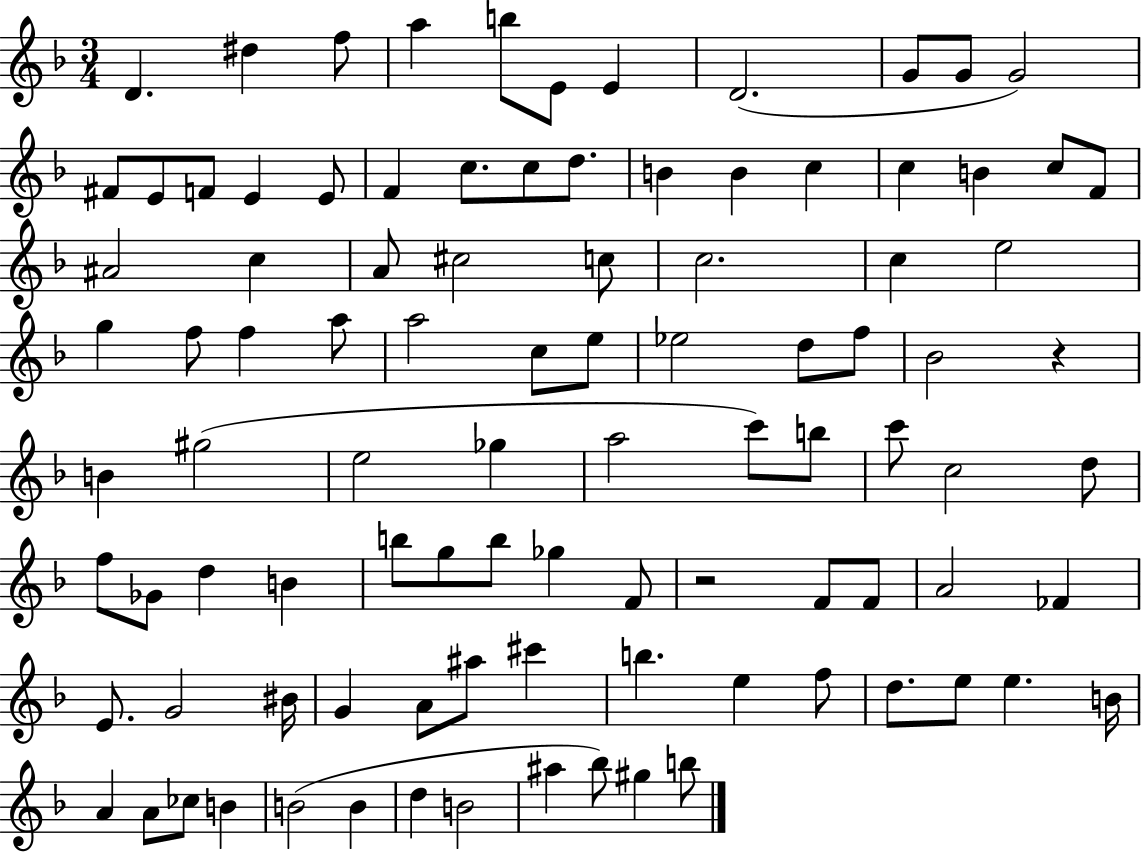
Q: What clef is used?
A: treble